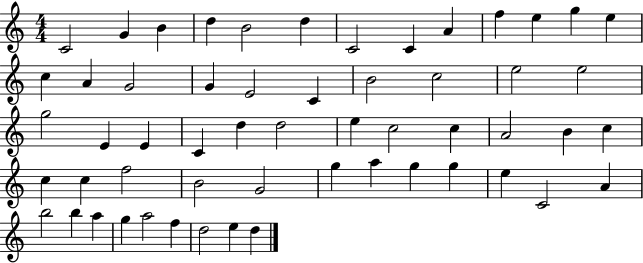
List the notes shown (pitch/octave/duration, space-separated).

C4/h G4/q B4/q D5/q B4/h D5/q C4/h C4/q A4/q F5/q E5/q G5/q E5/q C5/q A4/q G4/h G4/q E4/h C4/q B4/h C5/h E5/h E5/h G5/h E4/q E4/q C4/q D5/q D5/h E5/q C5/h C5/q A4/h B4/q C5/q C5/q C5/q F5/h B4/h G4/h G5/q A5/q G5/q G5/q E5/q C4/h A4/q B5/h B5/q A5/q G5/q A5/h F5/q D5/h E5/q D5/q